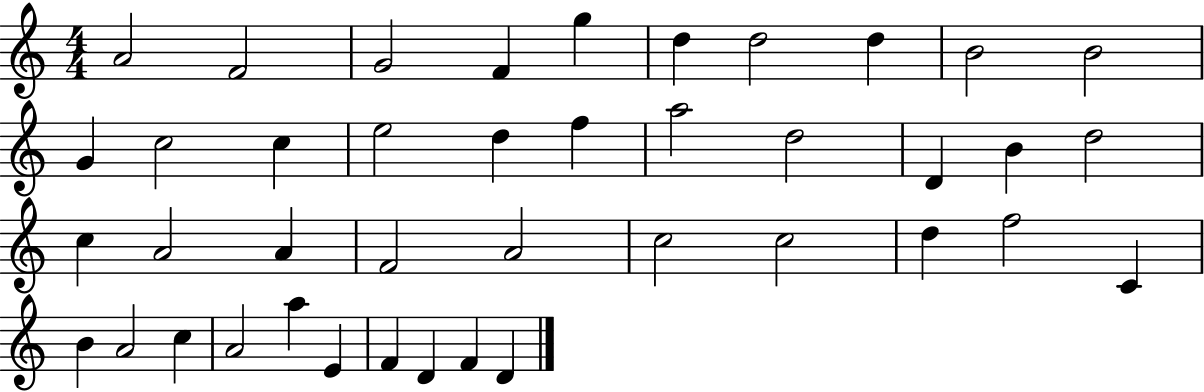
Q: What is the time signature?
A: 4/4